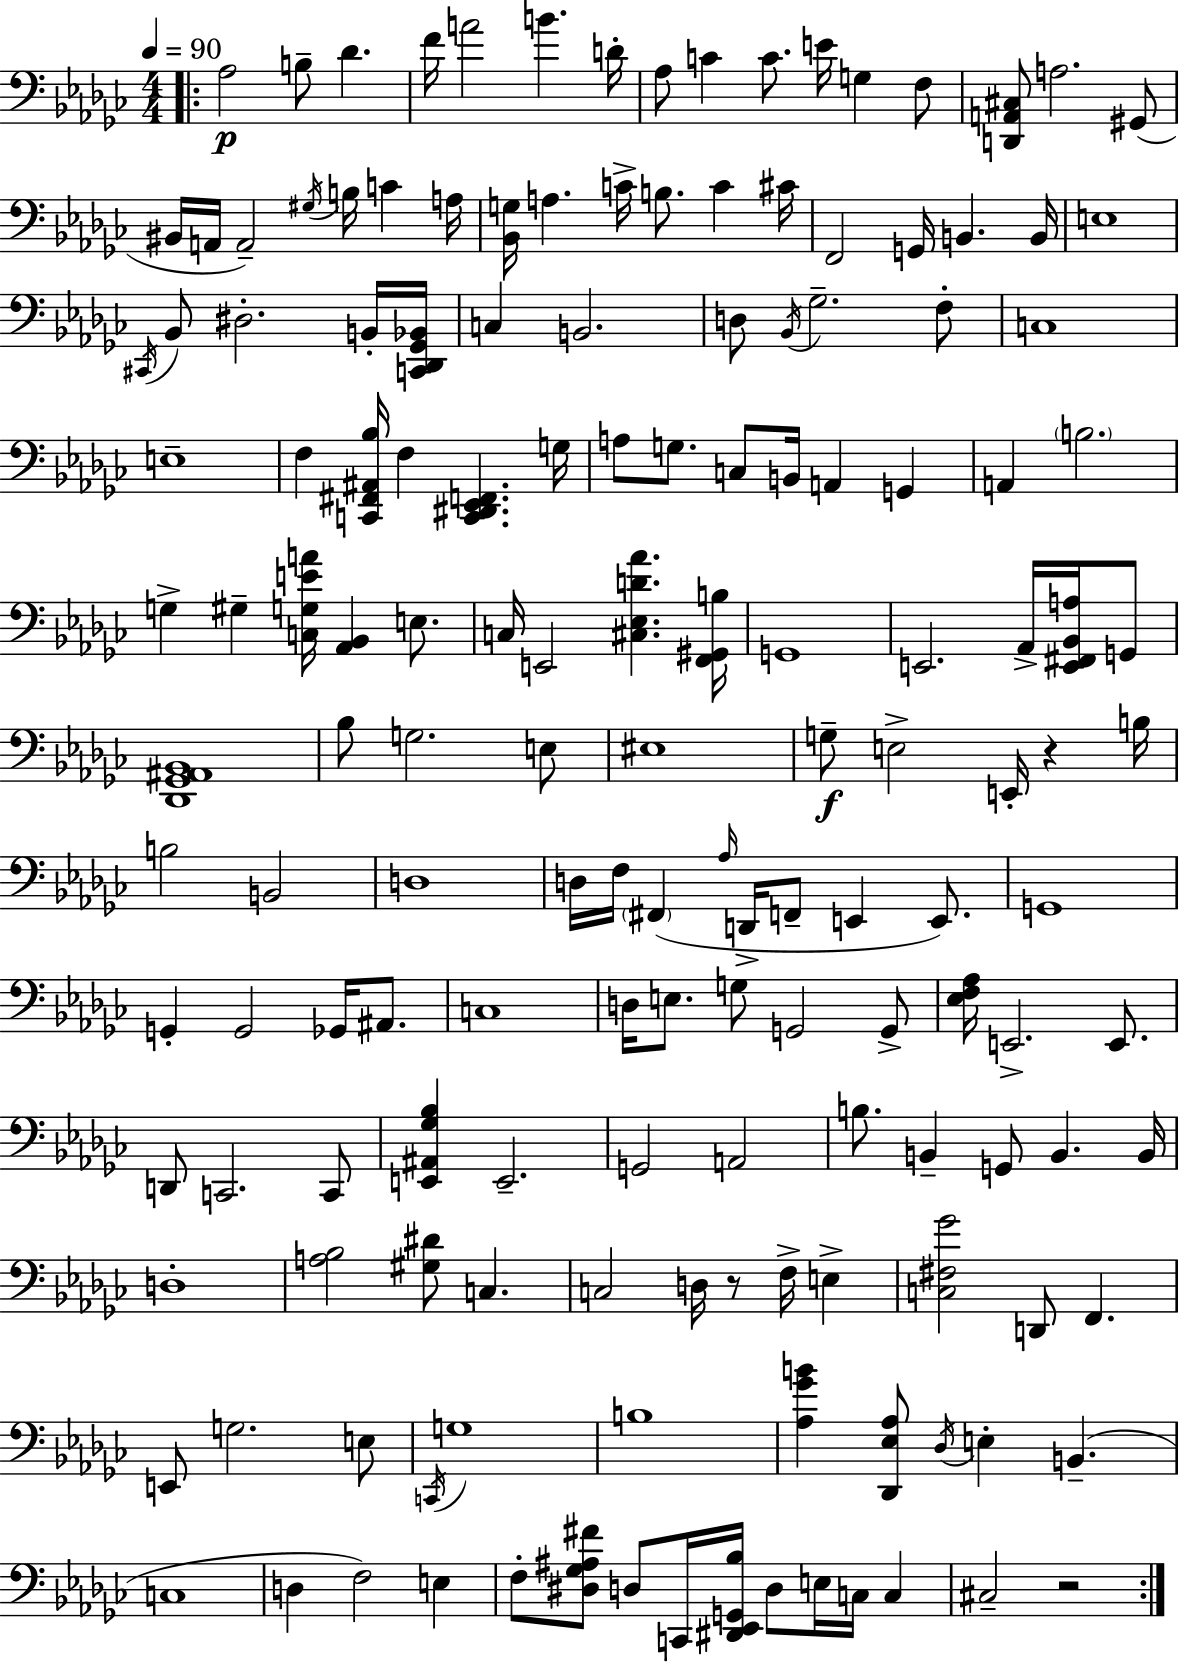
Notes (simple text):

Ab3/h B3/e Db4/q. F4/s A4/h B4/q. D4/s Ab3/e C4/q C4/e. E4/s G3/q F3/e [D2,A2,C#3]/e A3/h. G#2/e B#2/s A2/s A2/h {G#3/s} B3/s C4/q A3/s [Bb2,G3]/s A3/q. C4/s B3/e. C4/q C#4/s F2/h G2/s B2/q. B2/s E3/w {C#2/s} Bb2/e D#3/h. B2/s [C2,Db2,Gb2,Bb2]/s C3/q B2/h. D3/e {Bb2/s} Gb3/h. F3/e C3/w E3/w F3/q [C2,F#2,A#2,Bb3]/s F3/q [C2,D#2,Eb2,F2]/q. G3/s A3/e G3/e. C3/e B2/s A2/q G2/q A2/q B3/h. G3/q G#3/q [C3,G3,E4,A4]/s [Ab2,Bb2]/q E3/e. C3/s E2/h [C#3,Eb3,D4,Ab4]/q. [F2,G#2,B3]/s G2/w E2/h. Ab2/s [E2,F#2,Bb2,A3]/s G2/e [Db2,Gb2,A#2,Bb2]/w Bb3/e G3/h. E3/e E#3/w G3/e E3/h E2/s R/q B3/s B3/h B2/h D3/w D3/s F3/s F#2/q {Ab3/s} D2/s F2/e E2/q E2/e. G2/w G2/q G2/h Gb2/s A#2/e. C3/w D3/s E3/e. G3/e G2/h G2/e [Eb3,F3,Ab3]/s E2/h. E2/e. D2/e C2/h. C2/e [E2,A#2,Gb3,Bb3]/q E2/h. G2/h A2/h B3/e. B2/q G2/e B2/q. B2/s D3/w [A3,Bb3]/h [G#3,D#4]/e C3/q. C3/h D3/s R/e F3/s E3/q [C3,F#3,Gb4]/h D2/e F2/q. E2/e G3/h. E3/e {C2/s} G3/w B3/w [Ab3,Gb4,B4]/q [Db2,Eb3,Ab3]/e {Db3/s} E3/q B2/q. C3/w D3/q F3/h E3/q F3/e [D#3,Gb3,A#3,F#4]/e D3/e C2/s [D#2,Eb2,G2,Bb3]/s D3/e E3/s C3/s C3/q C#3/h R/h